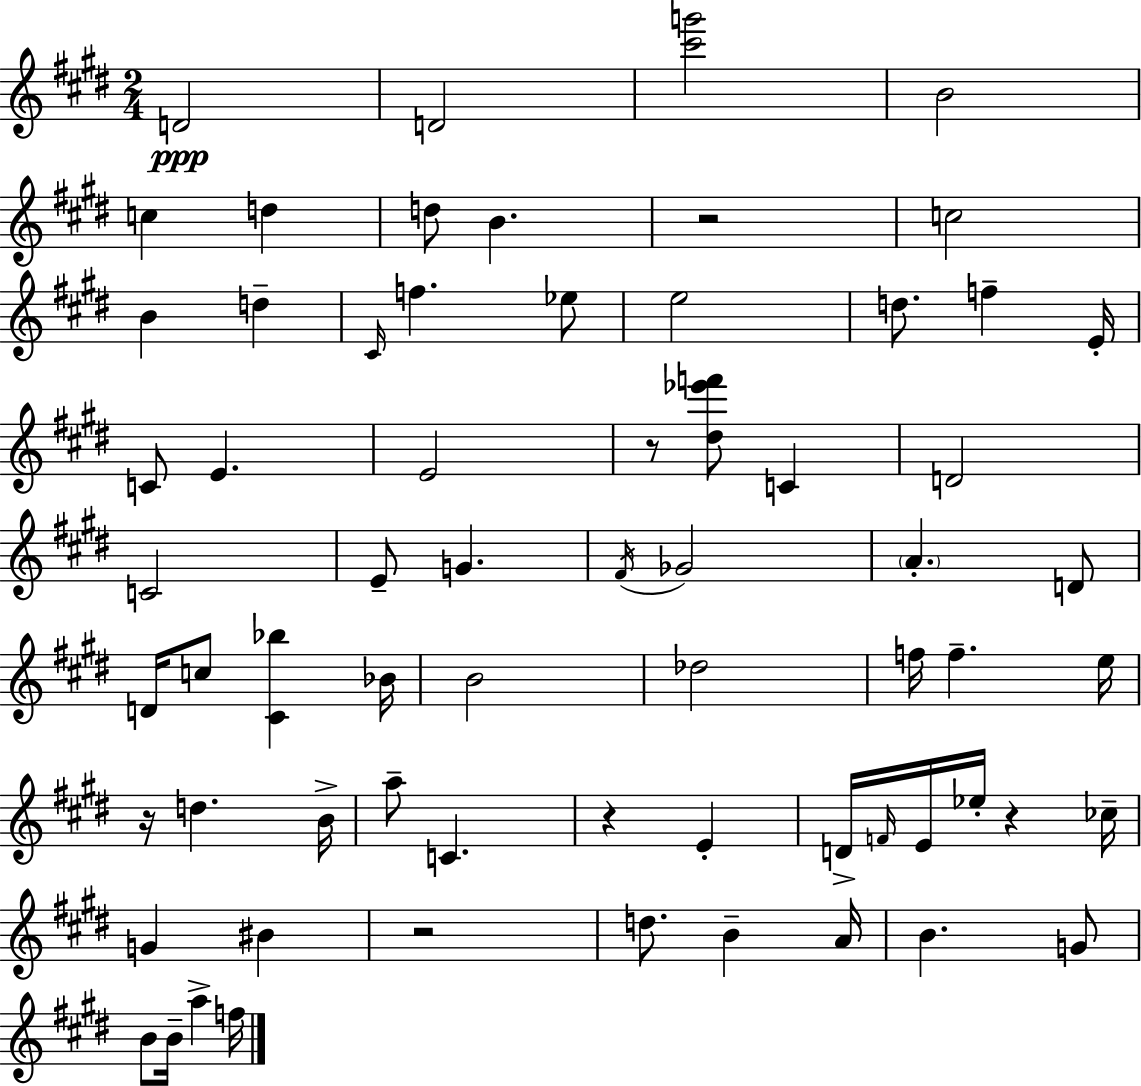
{
  \clef treble
  \numericTimeSignature
  \time 2/4
  \key e \major
  d'2\ppp | d'2 | <cis''' g'''>2 | b'2 | \break c''4 d''4 | d''8 b'4. | r2 | c''2 | \break b'4 d''4-- | \grace { cis'16 } f''4. ees''8 | e''2 | d''8. f''4-- e'16-. | \break c'8 e'4. | e'2 | r8 <dis'' ees''' f'''>8 c'4 | d'2 | \break c'2 | e'8-- g'4. | \acciaccatura { fis'16 } ges'2 | \parenthesize a'4.-. d'8 | \break d'16 c''8 <cis' bes''>4 bes'16 | b'2 | des''2 | f''16 f''4.-- e''16 | \break r16 d''4. b'16-> | a''8-- c'4. | r4 e'4-. | d'16-> \grace { f'16 } e'16 ees''16-. r4 ces''16-- | \break g'4 bis'4 | r2 | d''8. b'4-- a'16 | b'4. g'8 | \break b'8 b'16-- a''4-> f''16 | \bar "|."
}